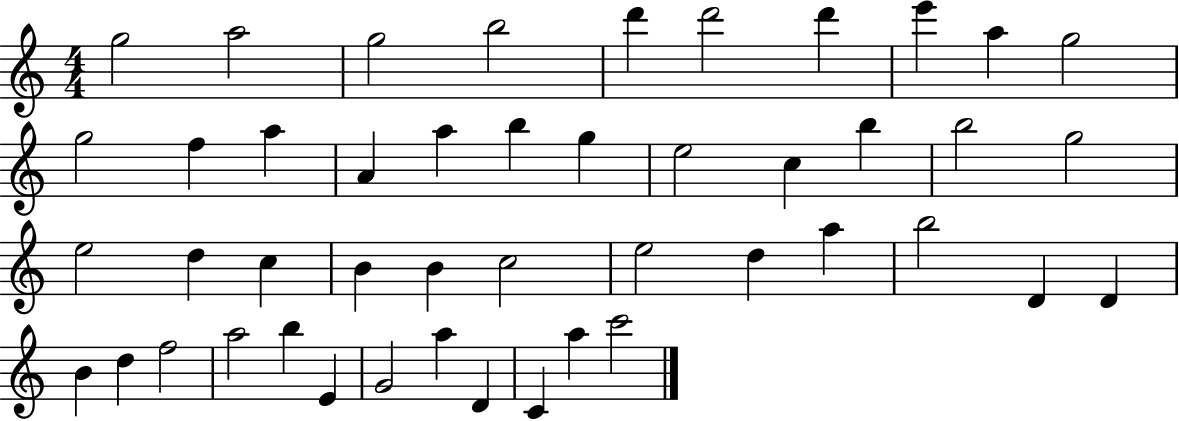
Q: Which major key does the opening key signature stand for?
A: C major